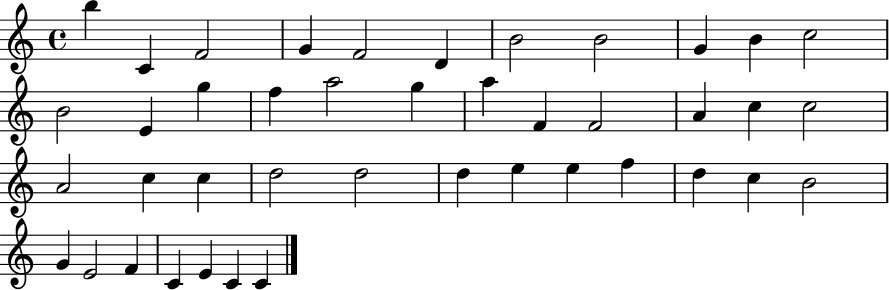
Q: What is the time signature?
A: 4/4